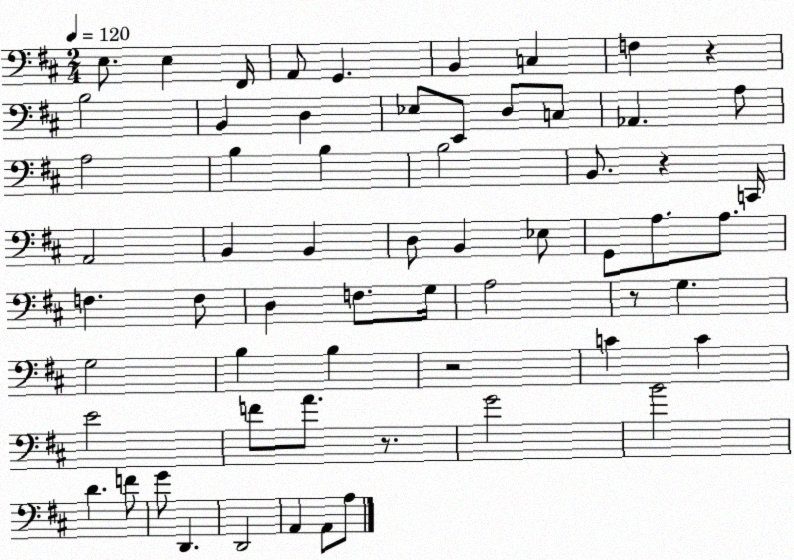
X:1
T:
M:2/4
L:1/8
Q:1/4=120
K:D clef=bass
E,3/2 E,2 F,,/2 | A,, G,,3 | B,,2 =C,2 | =F,2 z2 |
B,4 | B,,2 D,2 | _E, =E,, D, =C, | _A,,3 =A, |
A,4 | B,2 B,2 | B,4 | B,,3/2 z2 =C,,/2 |
A,,4 | B,,2 B,,2 | D, B,,2 _E, | G,, A,3/2 A,3/2 |
=F,3 =F, | D,2 =F,3/2 G,/2 | A,4 | z G,3 |
G,4 | B,2 B,2 | z4 | =C2 =C2 |
E4 | =F A3/2 z3/2 | G4 | B4 |
D3 =F | G D,,3 | D,,4 | A,,2 A,, A, |]